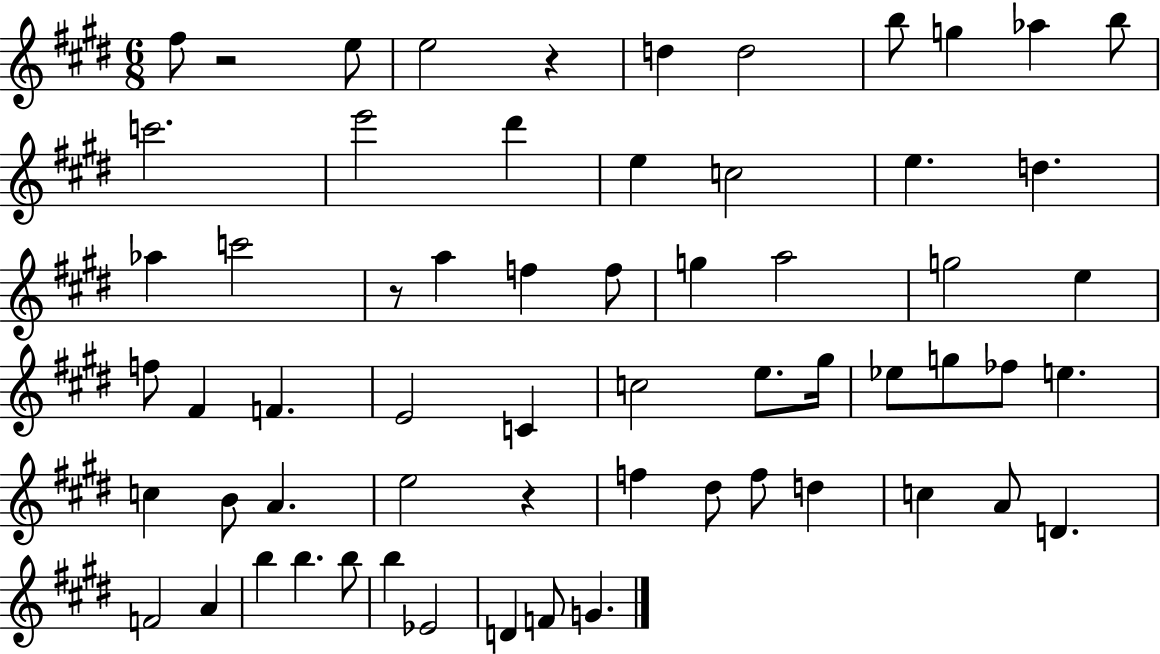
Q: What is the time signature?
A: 6/8